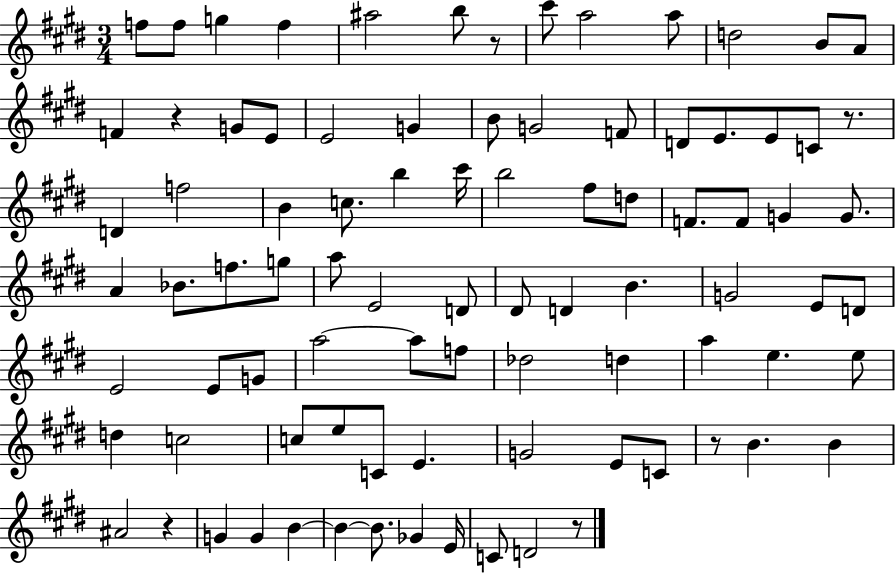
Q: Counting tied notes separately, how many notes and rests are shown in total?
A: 88